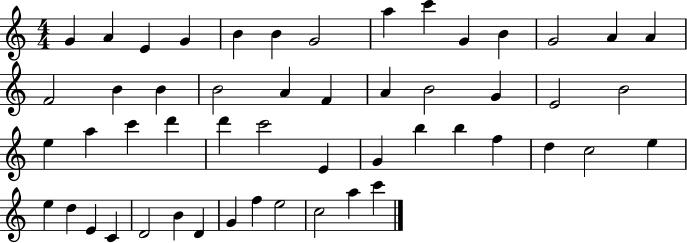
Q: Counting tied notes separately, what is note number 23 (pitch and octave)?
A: G4